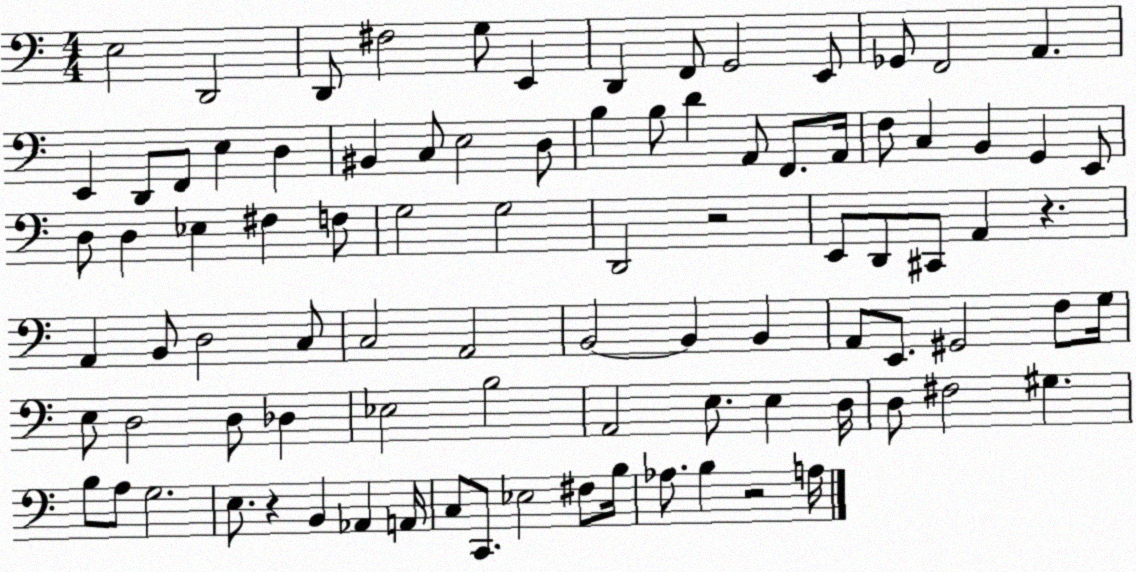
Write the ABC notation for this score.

X:1
T:
M:4/4
L:1/8
K:C clef=bass
E,4 D,,4 | D,, ^F,4 G, E,,2 | D,,2 F,, G,,4 E,, | _G,, F,,4 A,,3 |
E,,2 D,, F,, E,2 D,2 | ^B,,2 C, E,4 D, | B,2 B, D2 A,, F,,3/2 A,,/2 | F, C,2 B,,2 G,,2 E,, |
D, D,2 _E,2 ^F,2 =F, | G,4 G,4 | D,,4 z4 | E,, D,, ^C,, A,,2 z3 |
A,,2 B,, D,4 C, | C,4 A,,4 | B,,4- B,,2 B,,2 | A,, E,,3/2 ^G,,4 F, =G,/2 |
E, D,4 D, _D,2 | _E,4 B,4 | A,,4 E,3/2 E,2 D,/2 | D, ^F,4 ^G,3 |
B, A, G,6 | E,3/2 z2 B,,2 _A,,2 =A,,/2 | C, C,,3/2 _E,4 ^F, B,/2 | _A,3/2 B,2 z4 =A,/2 |]